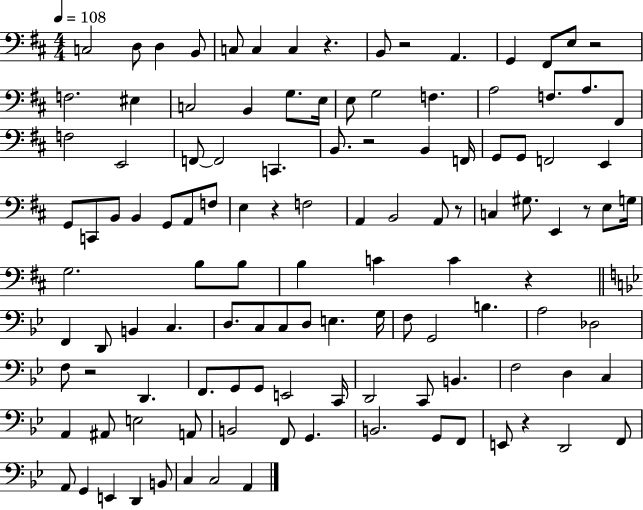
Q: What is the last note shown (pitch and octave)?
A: A2